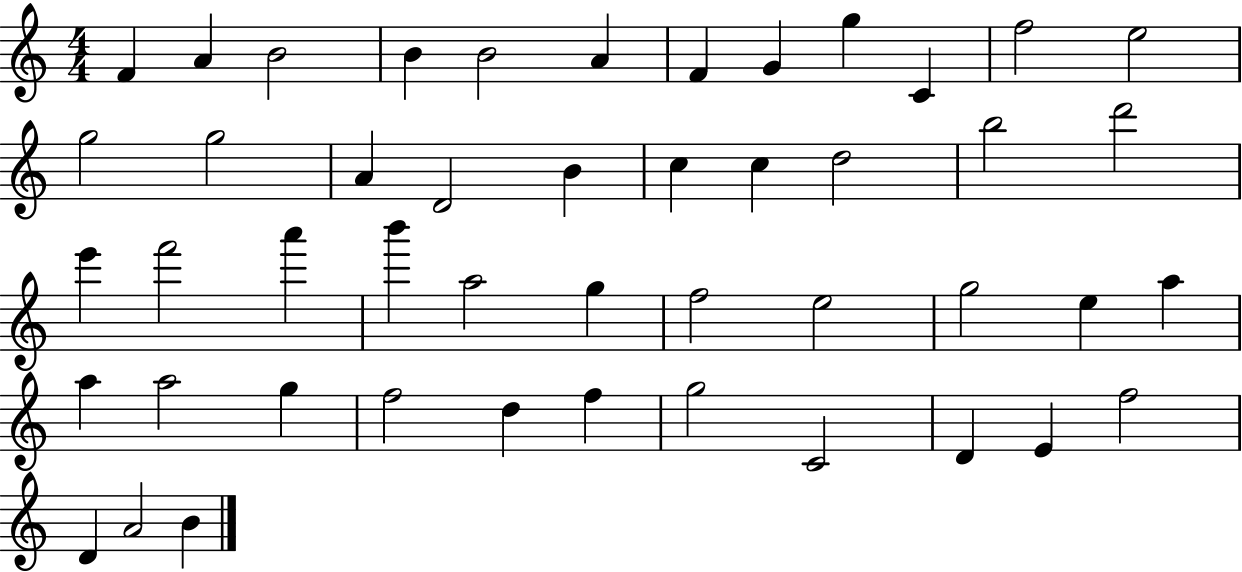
X:1
T:
M:4/4
L:1/8
K:C
F2 A2 B4 | B2 B4 A2 | F2 G2 g2 C2 | f4 e4 |
g4 g4 | A2 D4 B2 | c2 c2 d4 | b4 d'4 |
e'2 f'4 a'2 | b'2 a4 g2 | f4 e4 | g4 e2 a2 |
a2 a4 g2 | f4 d2 f2 | g4 C4 | D2 E2 f4 |
D2 A4 B2 |]